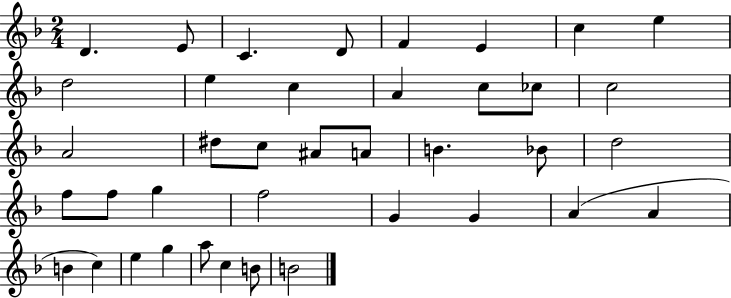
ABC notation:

X:1
T:
M:2/4
L:1/8
K:F
D3 E | C3 D | F2 E2 | c2 e2 |
d4 | e2 c2 | A2 c _c | c4 |
A4 | ^d c ^A =A | =B3 _B | d4 |
f f g2 | f4 | G2 G2 | (A2 A2 |
=B2 c2) | e2 g2 | a c2 =B | =B4 |]